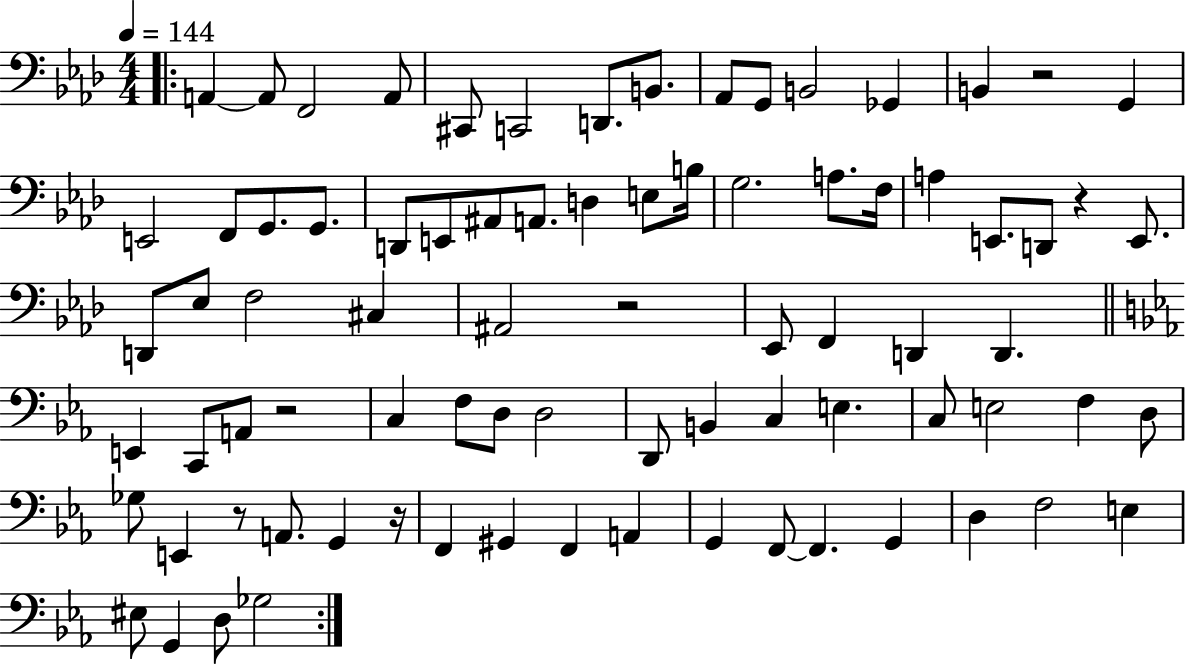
A2/q A2/e F2/h A2/e C#2/e C2/h D2/e. B2/e. Ab2/e G2/e B2/h Gb2/q B2/q R/h G2/q E2/h F2/e G2/e. G2/e. D2/e E2/e A#2/e A2/e. D3/q E3/e B3/s G3/h. A3/e. F3/s A3/q E2/e. D2/e R/q E2/e. D2/e Eb3/e F3/h C#3/q A#2/h R/h Eb2/e F2/q D2/q D2/q. E2/q C2/e A2/e R/h C3/q F3/e D3/e D3/h D2/e B2/q C3/q E3/q. C3/e E3/h F3/q D3/e Gb3/e E2/q R/e A2/e. G2/q R/s F2/q G#2/q F2/q A2/q G2/q F2/e F2/q. G2/q D3/q F3/h E3/q E#3/e G2/q D3/e Gb3/h